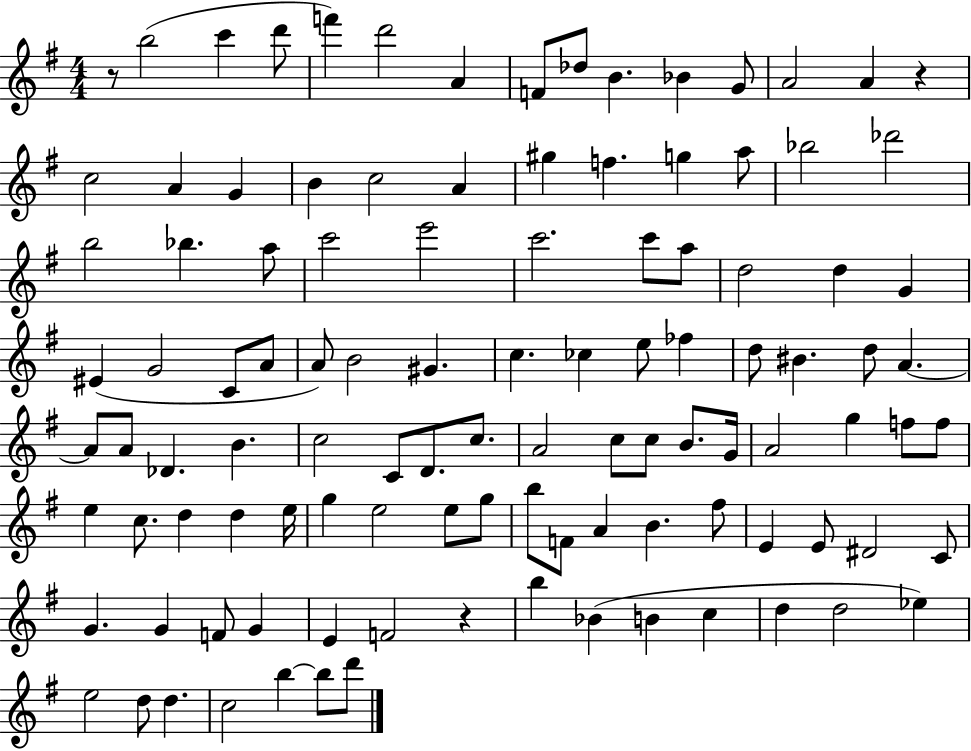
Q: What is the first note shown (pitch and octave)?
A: B5